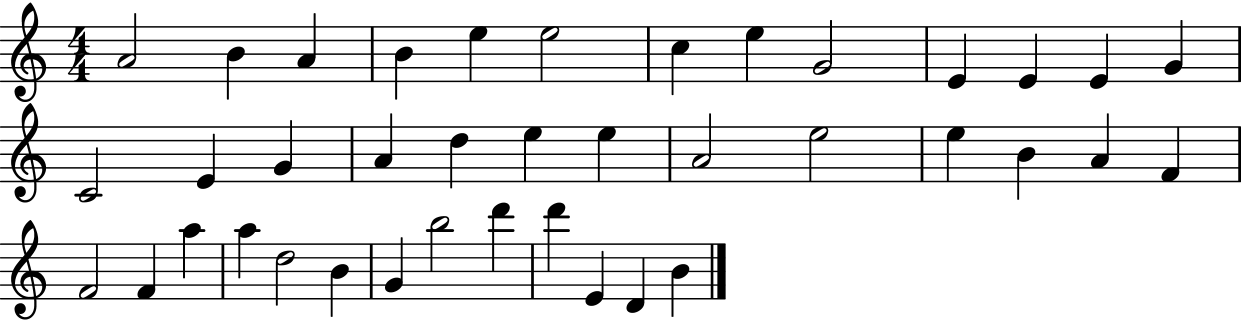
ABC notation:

X:1
T:
M:4/4
L:1/8
K:C
A4 B2 A2 | B2 e2 e4 | c2 e2 G4 | E2 E2 E2 G2 |
C4 E2 G2 | A2 d2 e2 e2 | A4 e4 | e2 B2 A2 F2 |
F4 F2 a2 | a2 d4 B2 | G2 b4 d'2 | d'2 E2 D2 B2 |]